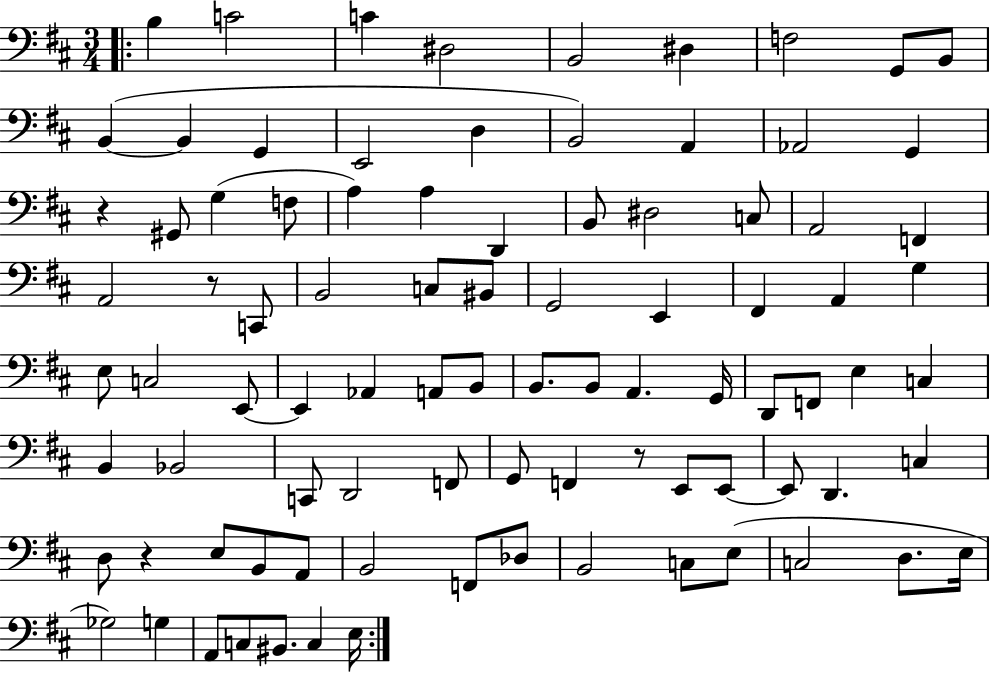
X:1
T:
M:3/4
L:1/8
K:D clef=bass
|: B,2 =C4 | =C2 ^D,4 | B,,4 ^D,2 | =F,4 G,, B,, |
(B,,2- B,,2 G,,2 | E,,4 D,2 | B,,4) A,,2 | _A,,4 G,,2 |
z2 ^G,, (=G,2 =F, | A,2) A,2 D,,2 | B,, ^D,4 =C, | A,,4 =F,,2 |
A,,4 z =C,, | B,,4 =C, ^B,, | G,,4 E,,2 | F,,2 A,,2 G,2 |
E, =C,4 E,,- | E,,2 _A,,2 =A,, B,, | B,,3/2 B,, A,,3 G,,/2 | D,, =F,, E,2 =C,2 |
B,,2 _B,,4 | =C,, D,,4 =F,, | G,, =F,,2 z E,, E,,- | E,, D,,3 =C,2 |
D, z2 E, B,, A,, | B,,4 =F,, _D, | B,,4 =C, (E, | =C,4 D,3/2 E,/2 |
_G,4) =G,2 | A,, =C, ^B,,3/2 =C,2 E,/2 :|